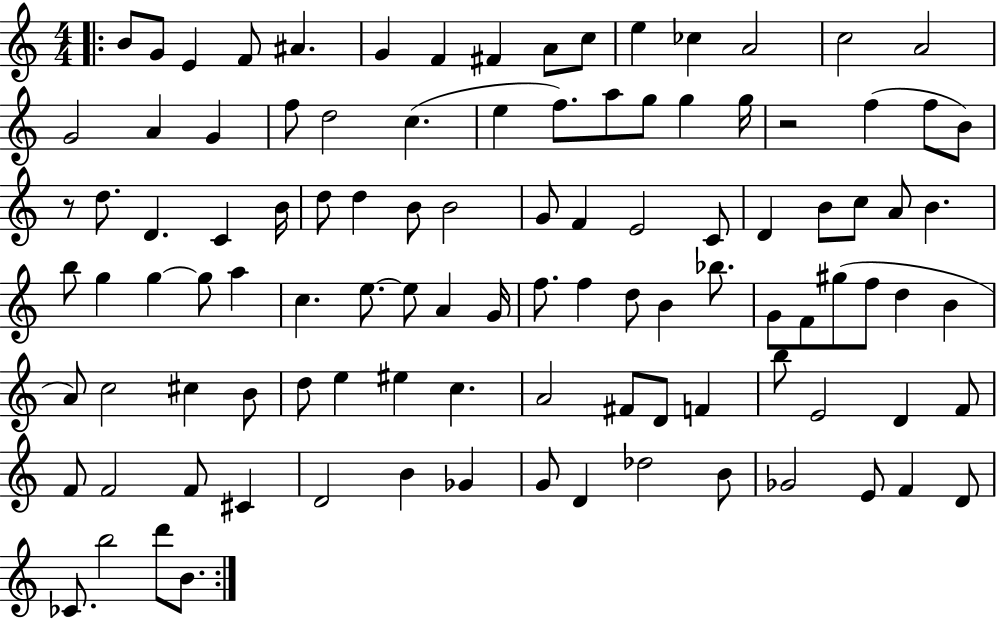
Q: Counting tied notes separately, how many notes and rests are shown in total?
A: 105